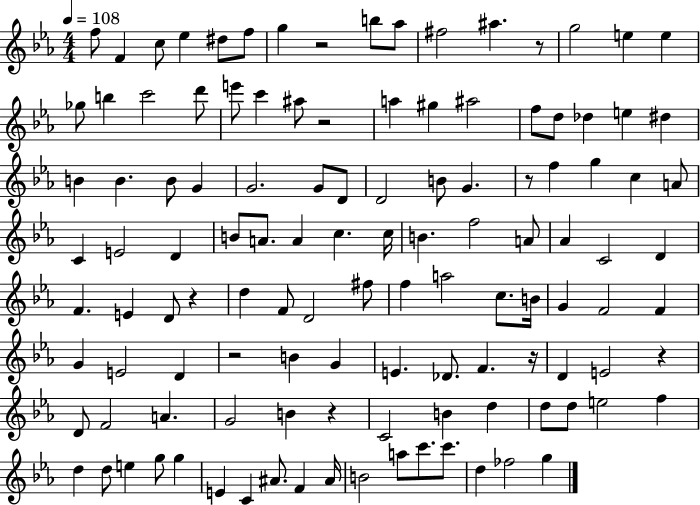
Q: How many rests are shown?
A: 9